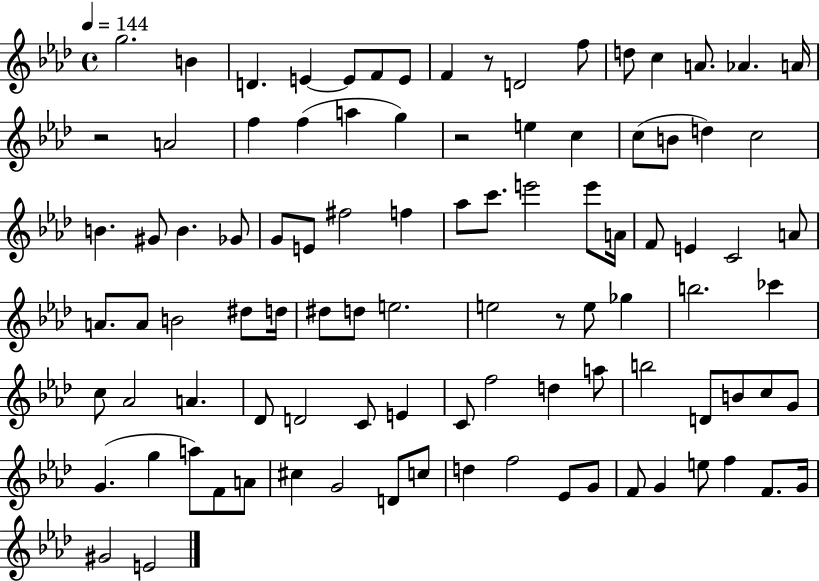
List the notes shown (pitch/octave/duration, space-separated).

G5/h. B4/q D4/q. E4/q E4/e F4/e E4/e F4/q R/e D4/h F5/e D5/e C5/q A4/e. Ab4/q. A4/s R/h A4/h F5/q F5/q A5/q G5/q R/h E5/q C5/q C5/e B4/e D5/q C5/h B4/q. G#4/e B4/q. Gb4/e G4/e E4/e F#5/h F5/q Ab5/e C6/e. E6/h E6/e A4/s F4/e E4/q C4/h A4/e A4/e. A4/e B4/h D#5/e D5/s D#5/e D5/e E5/h. E5/h R/e E5/e Gb5/q B5/h. Cb6/q C5/e Ab4/h A4/q. Db4/e D4/h C4/e E4/q C4/e F5/h D5/q A5/e B5/h D4/e B4/e C5/e G4/e G4/q. G5/q A5/e F4/e A4/e C#5/q G4/h D4/e C5/e D5/q F5/h Eb4/e G4/e F4/e G4/q E5/e F5/q F4/e. G4/s G#4/h E4/h